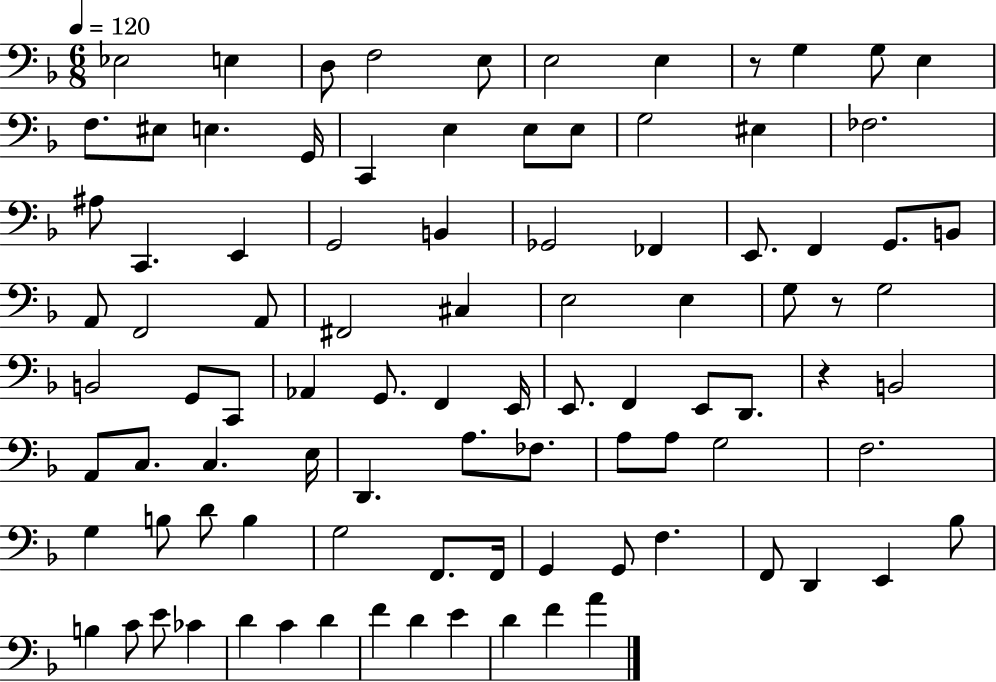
Eb3/h E3/q D3/e F3/h E3/e E3/h E3/q R/e G3/q G3/e E3/q F3/e. E#3/e E3/q. G2/s C2/q E3/q E3/e E3/e G3/h E#3/q Fb3/h. A#3/e C2/q. E2/q G2/h B2/q Gb2/h Fb2/q E2/e. F2/q G2/e. B2/e A2/e F2/h A2/e F#2/h C#3/q E3/h E3/q G3/e R/e G3/h B2/h G2/e C2/e Ab2/q G2/e. F2/q E2/s E2/e. F2/q E2/e D2/e. R/q B2/h A2/e C3/e. C3/q. E3/s D2/q. A3/e. Fb3/e. A3/e A3/e G3/h F3/h. G3/q B3/e D4/e B3/q G3/h F2/e. F2/s G2/q G2/e F3/q. F2/e D2/q E2/q Bb3/e B3/q C4/e E4/e Cb4/q D4/q C4/q D4/q F4/q D4/q E4/q D4/q F4/q A4/q